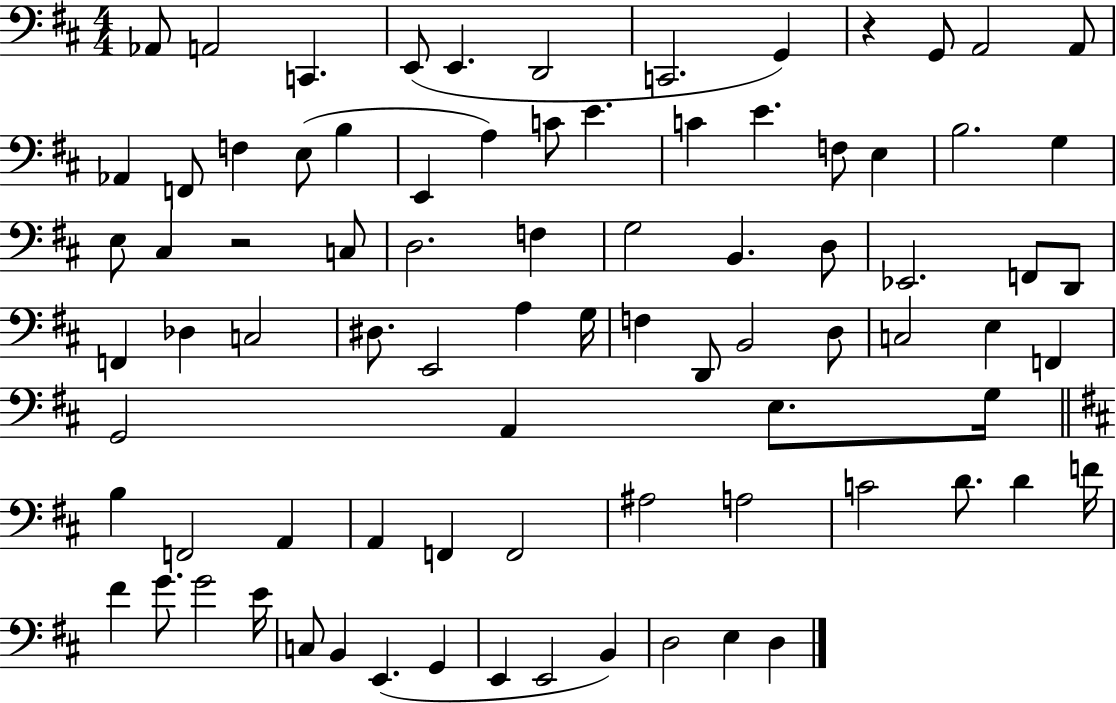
X:1
T:
M:4/4
L:1/8
K:D clef=bass
_A,, =A,,4 =C,,3 | (E,, E,,3 D,,4 | =C,,6 G,,2) | z2 G,, A,,4 A,, |
_A,,2 =F,, =F,2 (E, B,2 | E,,2 A,2) =C E3 | =C2 E3 =F, E,2 | B,6 G,2 |
E, C,2 z4 =C, | D,6 =F,2 | G,4 B,,3 D, | _E,,6 =F,, D,, |
=F,,2 _D,2 =C,4 | ^D,3/2 E,,4 A,2 G,/2 | =F,2 D,, B,,4 D, | =C,4 E,2 =F,,2 |
G,,4 A,,2 E,3/2 G,/2 ||
K:D clef=bass
B,2 =F,,4 A,,2 | A,,2 =F,,2 =F,,4 | ^A,4 =A,4 | =C4 D3/2 D2 =F/2 |
F2 G3/2 G4 E/2 | =C, B,,2 (E,,3 G,,2 | E,,2 E,,4 B,,2) | D,4 E,2 D,2 |]